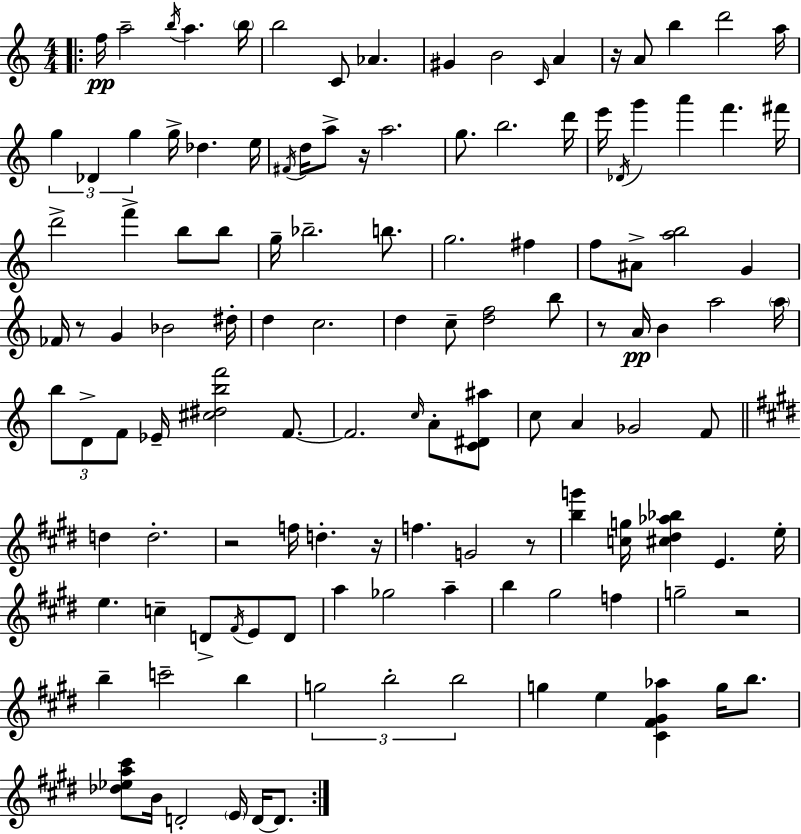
X:1
T:
M:4/4
L:1/8
K:C
|: !pp!f/2 !tenuto!a4 {/b/2} a3 b/2 | b4 C _A3 | ^G2 B4 {C/2} A2 | z/2 A b2 d'4 a/2 |
(3g2 _D2 g2 !accent!g/2 _d3 e/2 | {/^F/2} d/2 !accent!a z/2 a6 | g3/2 b6 d'/2 | e'/2 {/_D/2} g'2 a'2 f'3 ^f'/2 |
!accent!d'4 !accent!f'2 b b | !tenuto!g/2 !tenuto!_b6 =b3/2 | g6 ^f2 | f !accent!^A [=ab]4 G2 |
_F/2 z G2 _B4 .^d/2 | d2 c6 | d2 !tenuto!c [df]4 b | z !pp!A/2 B2 a4 a/2 |
(3b !accent!D F !tenuto!_E/2 [^c^dbf']4 F3/2- | F6 {c/2} .A [C^D^a] | c A2 _G4 F ||
K:E
=d2 .=d6 | z4 =f/2 .=d3 z/2 | =f3 =G4 z | [b=g']2 [=c=g]/2 [^cd_a_b]2 E3 .e/2 |
e3 !tenuto!=c2 !accent!=D {/F/2} E =D | a2 _g4 !tenuto!a2 | b2 g4 =f2 | !tenuto!=g4 z4 |
!tenuto!b2 !tenuto!=c'4 b2 | (3=g4 .b4 b4 | =g2 e2 [CF^G_a]2 =g/2 b3/2 | [_d_eac'] B/2 .=D4 =E/2 =D/2- =D3/2 :|